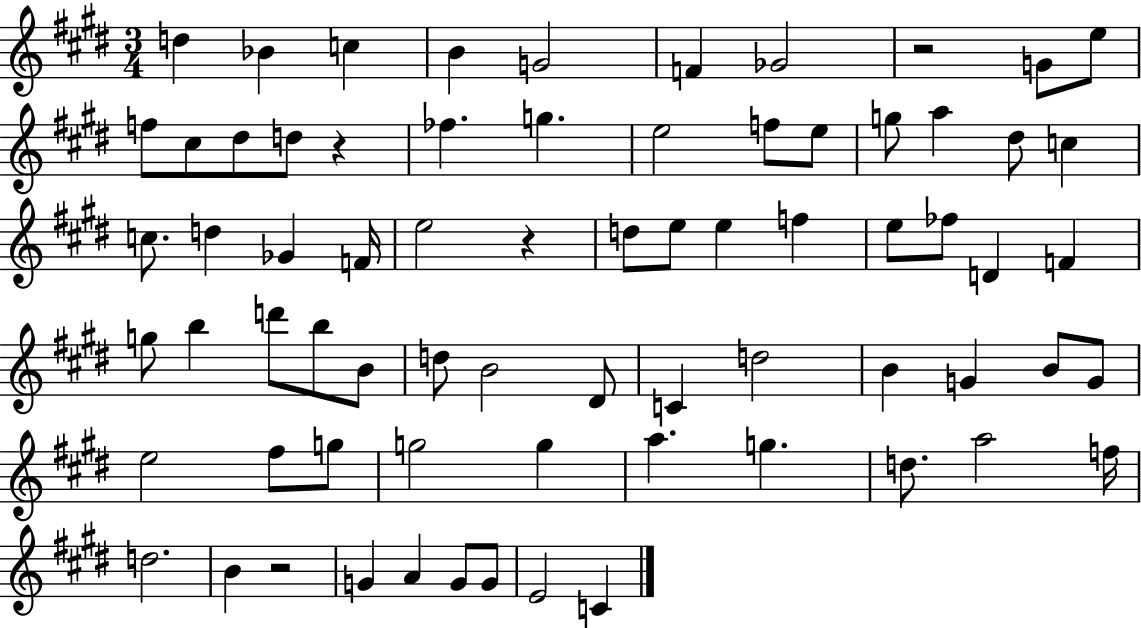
{
  \clef treble
  \numericTimeSignature
  \time 3/4
  \key e \major
  d''4 bes'4 c''4 | b'4 g'2 | f'4 ges'2 | r2 g'8 e''8 | \break f''8 cis''8 dis''8 d''8 r4 | fes''4. g''4. | e''2 f''8 e''8 | g''8 a''4 dis''8 c''4 | \break c''8. d''4 ges'4 f'16 | e''2 r4 | d''8 e''8 e''4 f''4 | e''8 fes''8 d'4 f'4 | \break g''8 b''4 d'''8 b''8 b'8 | d''8 b'2 dis'8 | c'4 d''2 | b'4 g'4 b'8 g'8 | \break e''2 fis''8 g''8 | g''2 g''4 | a''4. g''4. | d''8. a''2 f''16 | \break d''2. | b'4 r2 | g'4 a'4 g'8 g'8 | e'2 c'4 | \break \bar "|."
}